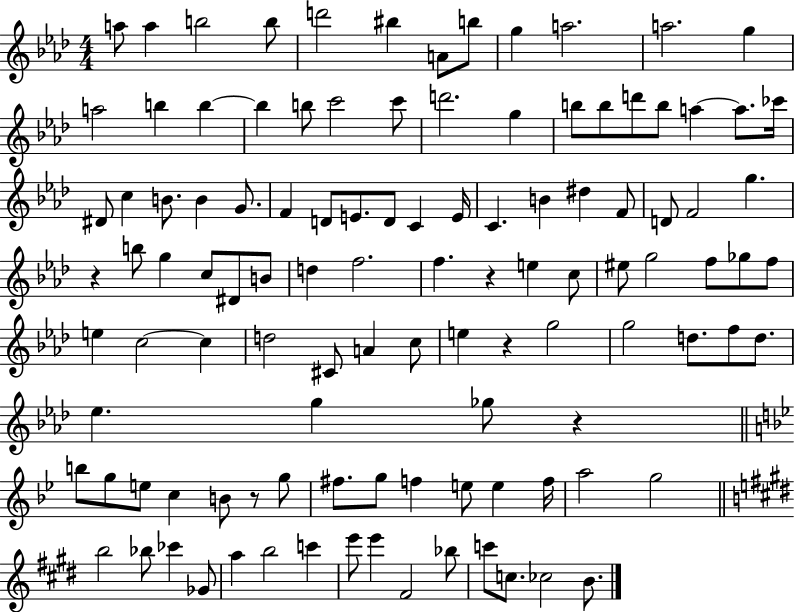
A5/e A5/q B5/h B5/e D6/h B#5/q A4/e B5/e G5/q A5/h. A5/h. G5/q A5/h B5/q B5/q B5/q B5/e C6/h C6/e D6/h. G5/q B5/e B5/e D6/e B5/e A5/q A5/e. Cb6/s D#4/e C5/q B4/e. B4/q G4/e. F4/q D4/e E4/e. D4/e C4/q E4/s C4/q. B4/q D#5/q F4/e D4/e F4/h G5/q. R/q B5/e G5/q C5/e D#4/e B4/e D5/q F5/h. F5/q. R/q E5/q C5/e E#5/e G5/h F5/e Gb5/e F5/e E5/q C5/h C5/q D5/h C#4/e A4/q C5/e E5/q R/q G5/h G5/h D5/e. F5/e D5/e. Eb5/q. G5/q Gb5/e R/q B5/e G5/e E5/e C5/q B4/e R/e G5/e F#5/e. G5/e F5/q E5/e E5/q F5/s A5/h G5/h B5/h Bb5/e Cb6/q Gb4/e A5/q B5/h C6/q E6/e E6/q F#4/h Bb5/e C6/e C5/e. Cb5/h B4/e.